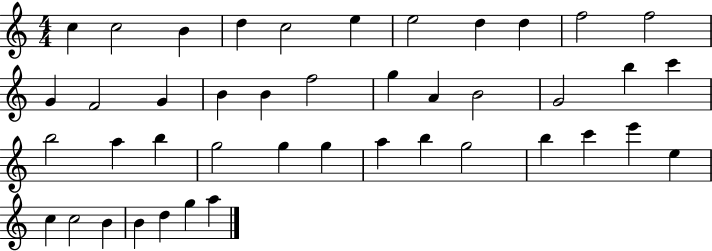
{
  \clef treble
  \numericTimeSignature
  \time 4/4
  \key c \major
  c''4 c''2 b'4 | d''4 c''2 e''4 | e''2 d''4 d''4 | f''2 f''2 | \break g'4 f'2 g'4 | b'4 b'4 f''2 | g''4 a'4 b'2 | g'2 b''4 c'''4 | \break b''2 a''4 b''4 | g''2 g''4 g''4 | a''4 b''4 g''2 | b''4 c'''4 e'''4 e''4 | \break c''4 c''2 b'4 | b'4 d''4 g''4 a''4 | \bar "|."
}